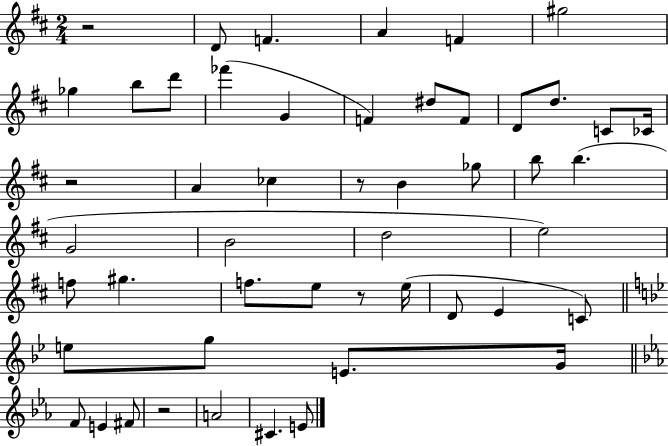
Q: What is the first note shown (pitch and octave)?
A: D4